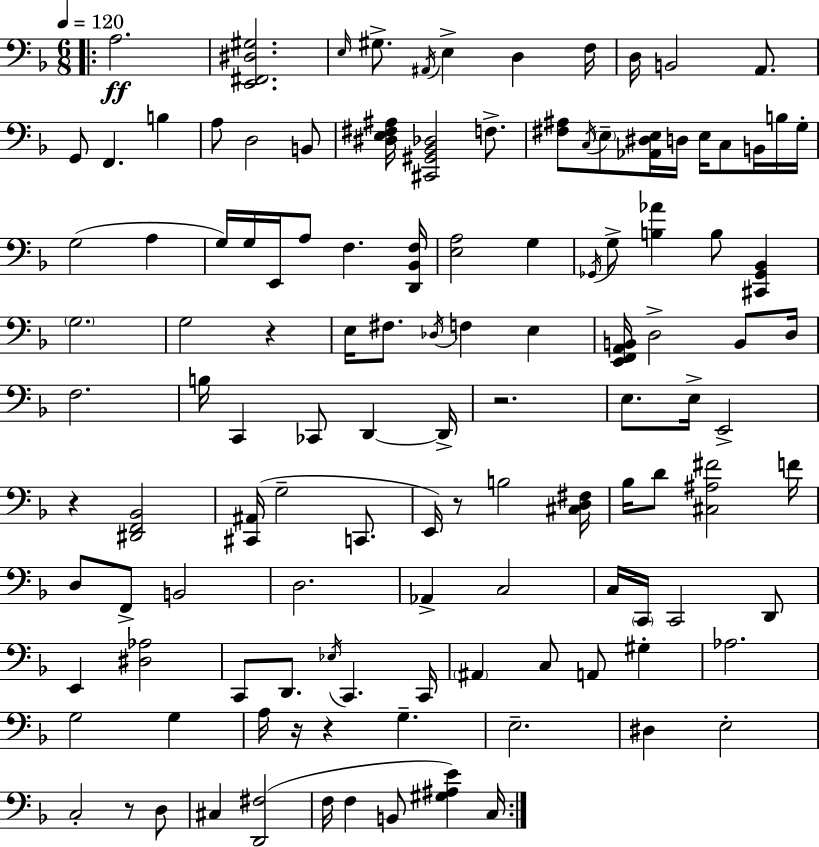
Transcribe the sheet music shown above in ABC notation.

X:1
T:
M:6/8
L:1/8
Q:1/4=120
K:F clef=bass
|: !ff!A,6 | [E,,^F,,^D,^G,]6 | {E,/2} !accent!^G,3/2 {/^A,,/2} !accent!E,2 D,2 F,/2 | D,/2 =B,,4 A,,3/2 |
G,, F,,3 =B,2 | A, D,4 =B,, | [^D,E,^F,^A,]/2 [^C,,^G,,B,,_D,]4 !accent!=F,3/2 | [^F,^A,] {/C,/2} !tenuto!E, [_A,,^D,E,]/2 =D,/2 E,/2 C, =B,,/2 =B,/2 .G,/2 |
(G,4 A,2 | G,/2) G,/2 E,,/2 A, F,3 [D,,B,,F,]/2 | [E,A,]4 G,2 | {/_G,,/2} !accent!=G, [=B,_A]2 =B, [^C,,_G,,_B,,]2 |
G,6 | G,4 z2 | E,/2 ^F,3/2 {/_D,/2} =F,2 E,2 | [E,,F,,A,,=B,,]/2 !accent!D,4 =B,, D,/2 |
F,6 | =B,/2 C,,2 _C,, D,,2- !accent!D,,/2 | z6 | E,3/2 !accent!E,/2 !accent!E,,4 |
z2 [^D,,F,,B,,]4 | ([^C,,^A,,]/2 !tenuto!G,4 =C,,3/2 | E,,/2) z =B,4 [^C,D,^F,]/2 | B,/2 D [^C,^A,^F]4 =F/2 |
D, !accent!F,, =B,,4 | D,6 | !accent!_A,,2 C,4 | C,/2 C,,/2 C,,4 D,, |
E,,2 [^D,_A,]4 | C,, D,,3/2 {/_E,/2} C,,3 C,,/2 | ^A,,2 C, =A,, .^G,2 | _A,6 |
G,4 G,2 | A,/2 z/2 z2 !tenuto!G,3 | !tenuto!E,6 | ^D,2 .E,4 |
.C,4 z D, | ^C,2 ([D,,^F,]4 | F,/2 F,2 =B,, [^G,^A,E]2) C,/2 :|